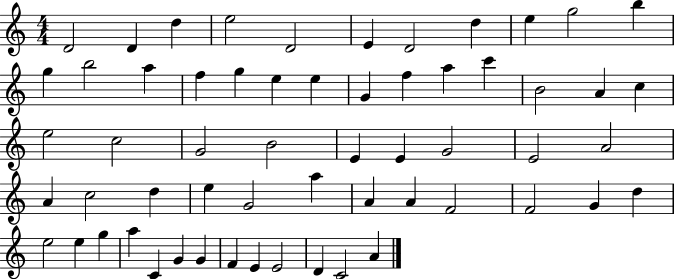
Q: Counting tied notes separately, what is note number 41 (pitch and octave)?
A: A4